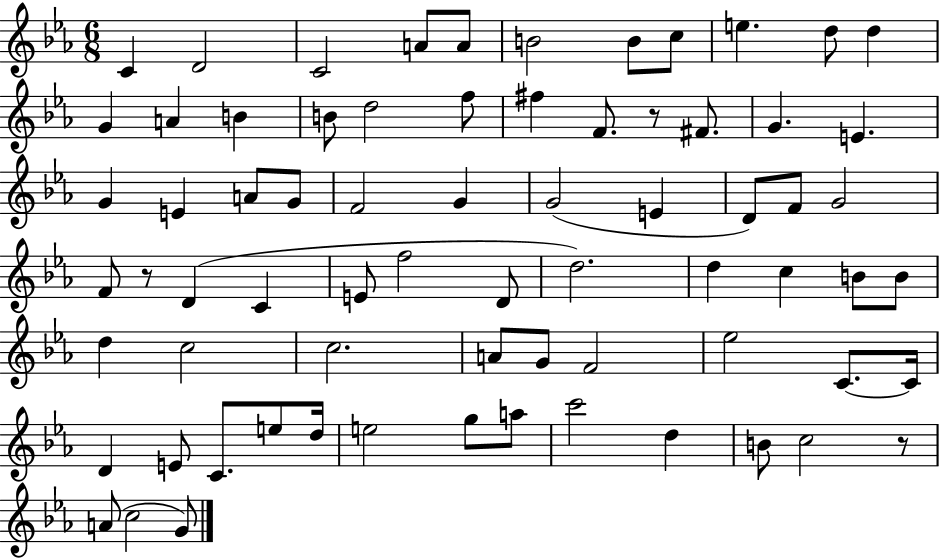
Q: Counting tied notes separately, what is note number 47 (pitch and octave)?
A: C5